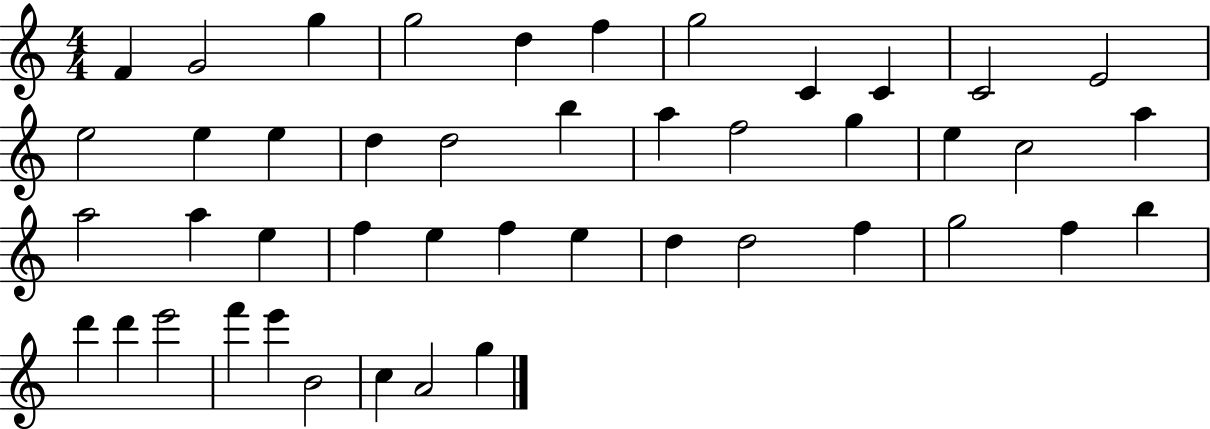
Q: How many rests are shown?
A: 0